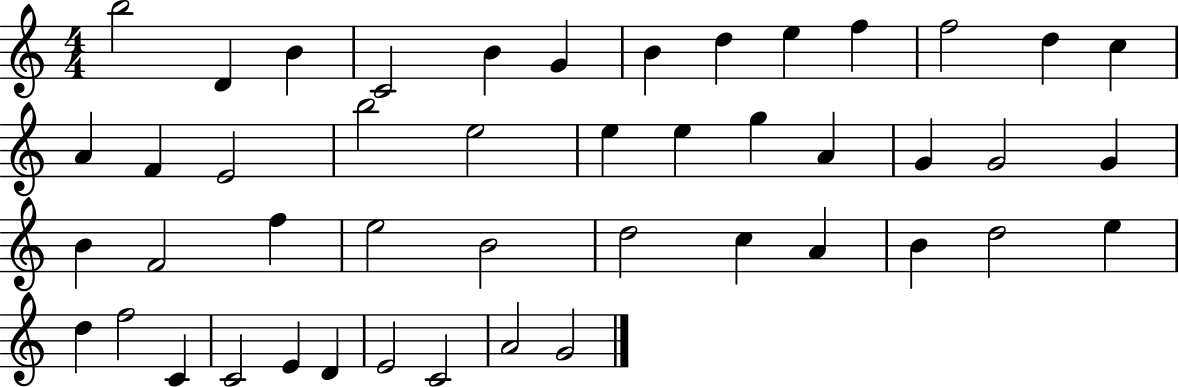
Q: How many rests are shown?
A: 0